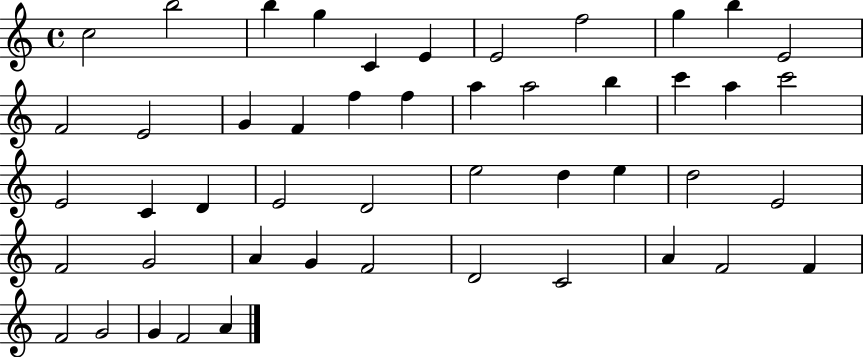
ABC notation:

X:1
T:
M:C
L:1/8
K:C
c4 b4 | b2 g2 C2 E2 | E4 f4 | g2 b2 E4 |
F4 E4 | G2 F2 f2 f2 | a2 a4 b2 | c'2 a2 c'4 |
E4 C2 D2 | E4 D4 | e4 d2 e2 | d4 E4 |
F4 G4 | A2 G2 F4 | D4 C4 | A2 F4 F2 |
F4 G4 | G2 F4 A2 |]